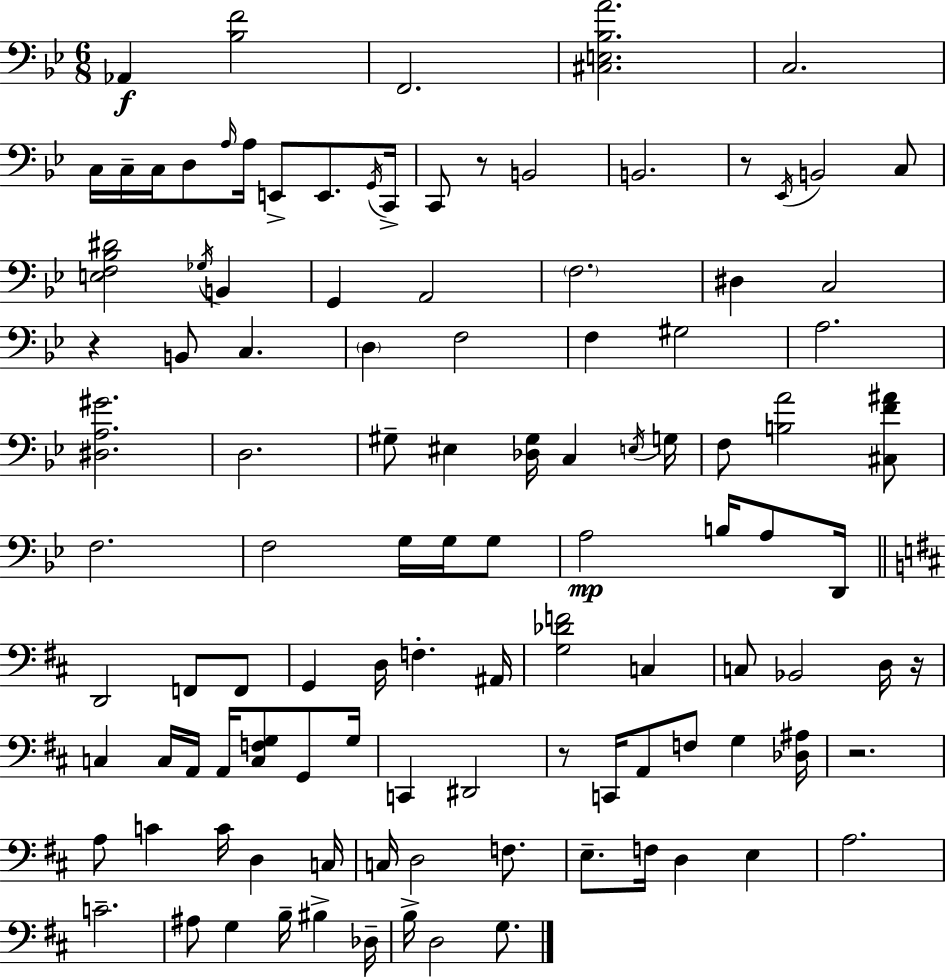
X:1
T:
M:6/8
L:1/8
K:Gm clef=bass
!f!_A,,2 [B,F]4 | F,,6 | [^C,=E,B,A]6 | C,6 |
C,/2 !tenuto!C,/2 C,/2 D, {A,/2} A,/2 !accent!=E,, =E,,3/2 {/G,,/2} !accent!C,,/2 | C,, z =B,,4 | =B,,6 | z {/E,,/2} =B,,4 C, |
[=E,F,B,^D]4 {/_G,/2} =B,,2 | G,,2 A,,4 | F,6 | ^D,2 C,4 |
z2 =B,, C,3 | D,2 F,4 | F,2 ^G,4 | A,6 |
[^D,A,^G]6 | D,6 | !tenuto!^G, ^E,2 [_D,^G,]/2 C,2 {/=E,/2} =G,/2 | F, [=B,A]4 [^C,F^A] |
F,6 | F,4 G,/2 G,/2 G, | !mp!A,4 =B,/2 A, D,,/2 ||
K:Bm clef=bass
D,,4 =F,, =F,, | G,,2 D,/2 .=F,3 ^A,,/2 | [G,_D=F]4 =C,2 | =C, _B,,4 D,/2 z/2 |
=C,2 =C,/2 A,,/2 A,,/2 [=C,=F,G,] G,, G,/2 | =C,,2 ^D,,4 | z =C,,/2 A,, =F, G,2 [_D,^A,]/2 | z6 |
A, =C2 =C/2 D,2 =C,/2 | =C,/2 D,4 =F,3/2 | !tenuto!E,3/2 =F,/2 D,2 E,2 | A,6 |
!tenuto!=C6 | ^A, G,2 !tenuto!B,/2 !accent!^B,2 !tenuto!_D,/2 | !accent!B,/2 D,4 G,3/2 |]